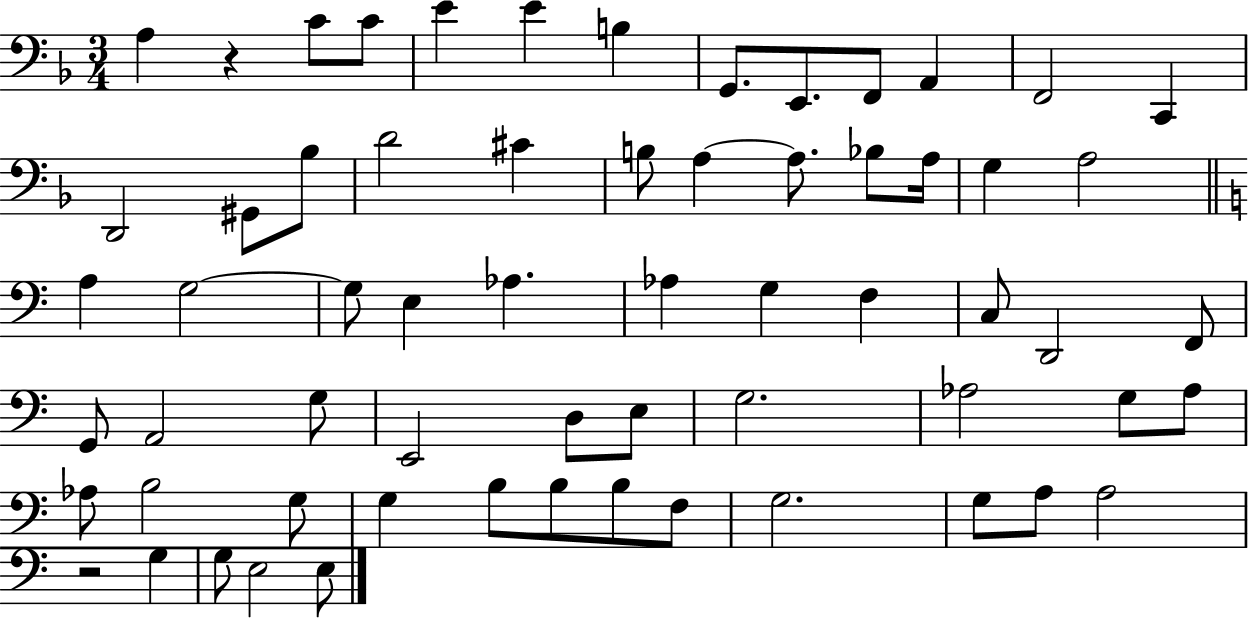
A3/q R/q C4/e C4/e E4/q E4/q B3/q G2/e. E2/e. F2/e A2/q F2/h C2/q D2/h G#2/e Bb3/e D4/h C#4/q B3/e A3/q A3/e. Bb3/e A3/s G3/q A3/h A3/q G3/h G3/e E3/q Ab3/q. Ab3/q G3/q F3/q C3/e D2/h F2/e G2/e A2/h G3/e E2/h D3/e E3/e G3/h. Ab3/h G3/e Ab3/e Ab3/e B3/h G3/e G3/q B3/e B3/e B3/e F3/e G3/h. G3/e A3/e A3/h R/h G3/q G3/e E3/h E3/e